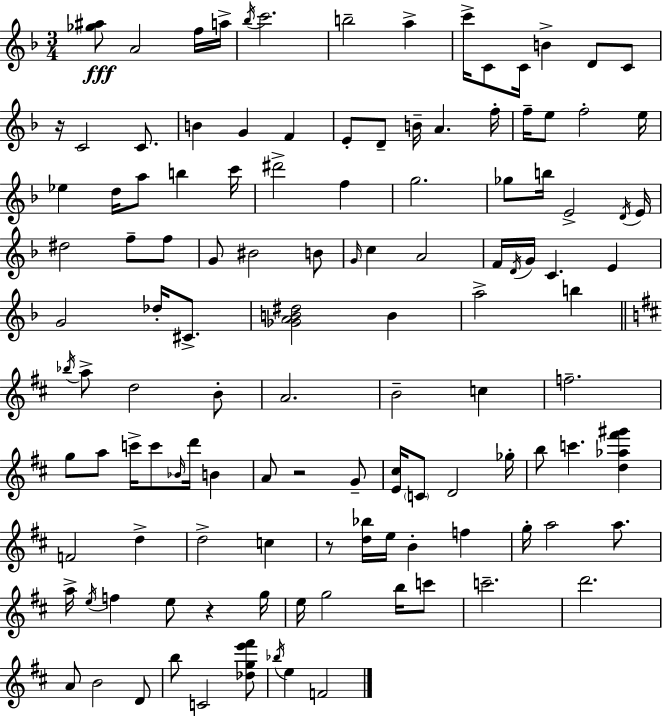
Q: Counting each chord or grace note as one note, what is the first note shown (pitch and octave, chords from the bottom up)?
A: [Gb5,A#5]